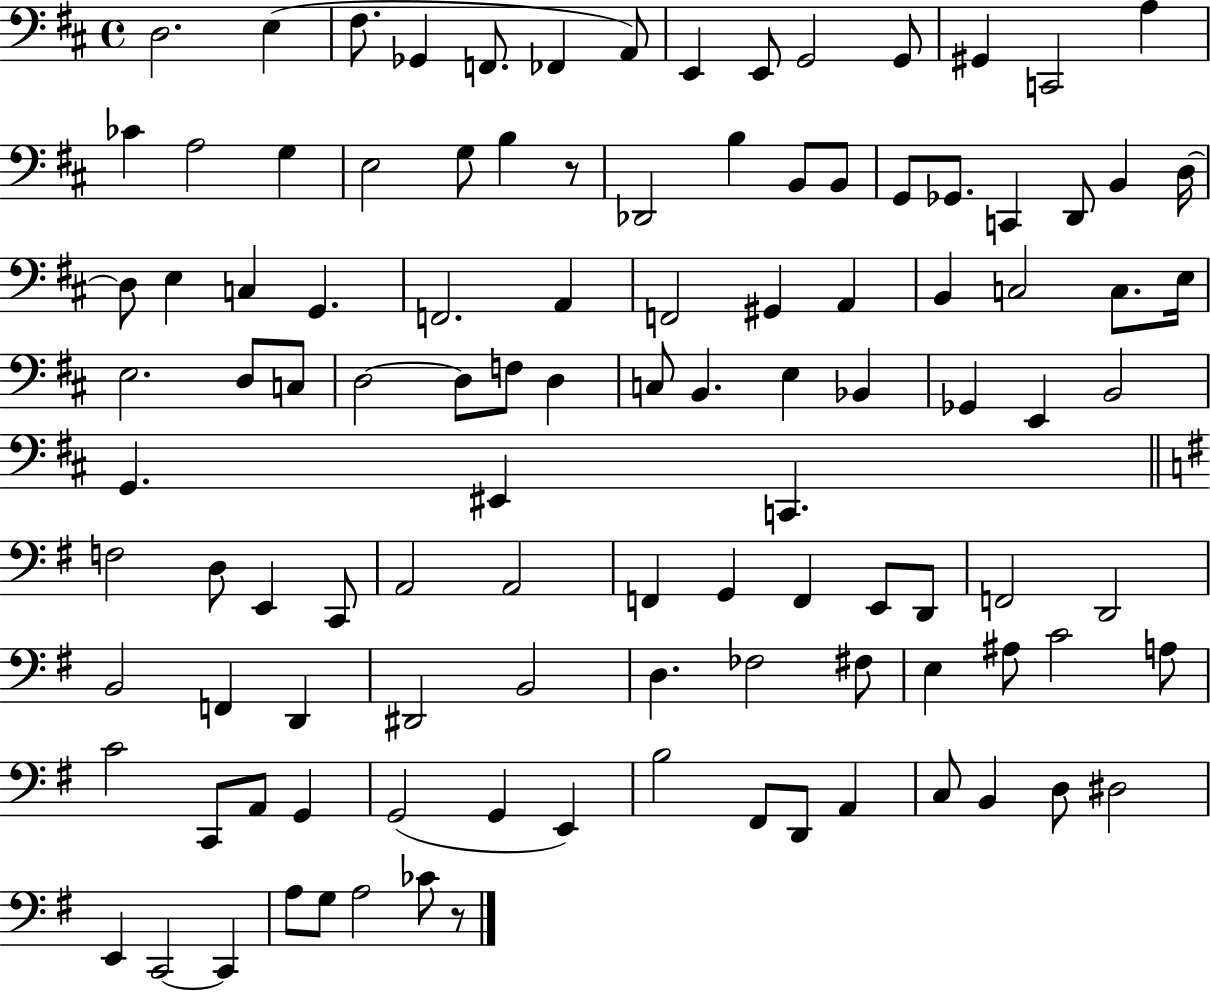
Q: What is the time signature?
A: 4/4